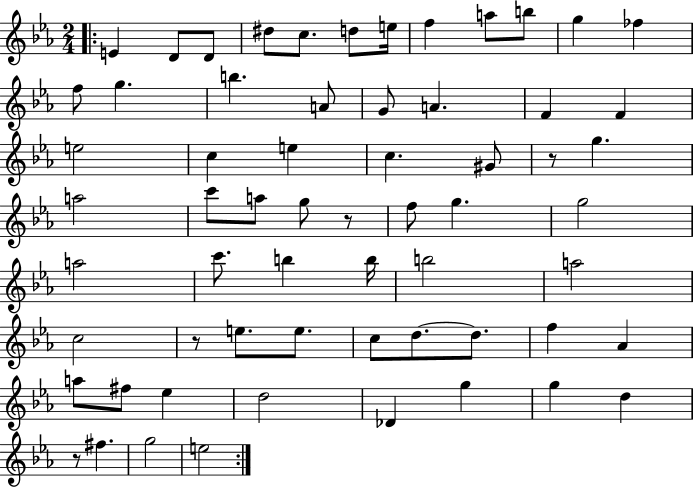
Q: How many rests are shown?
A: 4